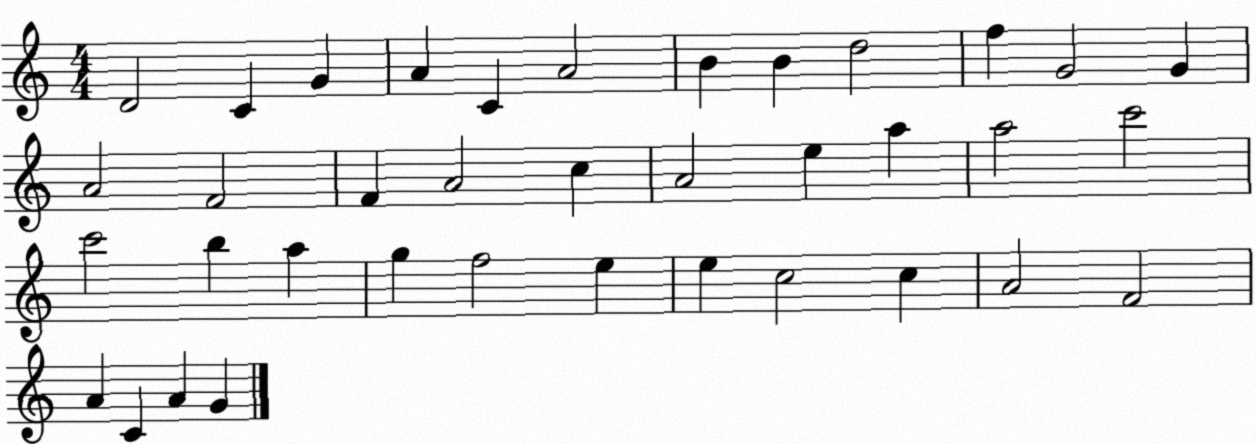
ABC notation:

X:1
T:
M:4/4
L:1/8
K:C
D4 C2 G2 | A2 C2 A4 | B2 B2 d4 | f2 G4 G2 |
A4 F4 | F2 A4 c2 | A4 e2 a2 | a4 c'4 |
c'4 b2 a2 | g2 f4 e2 | e2 c4 c2 | A4 F4 |
A2 C2 A2 G2 |]